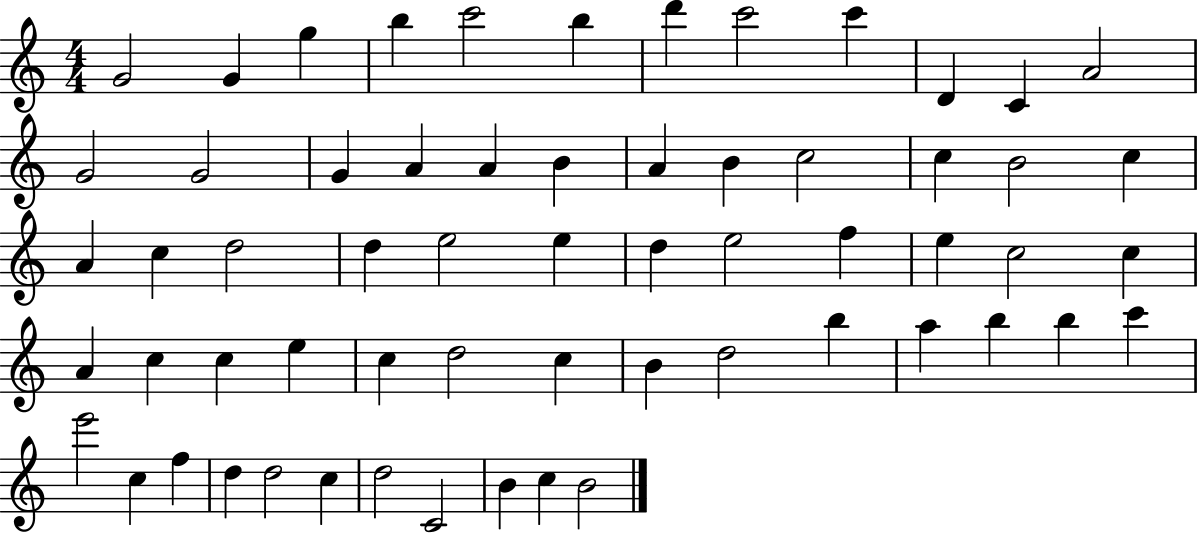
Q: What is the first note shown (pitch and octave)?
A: G4